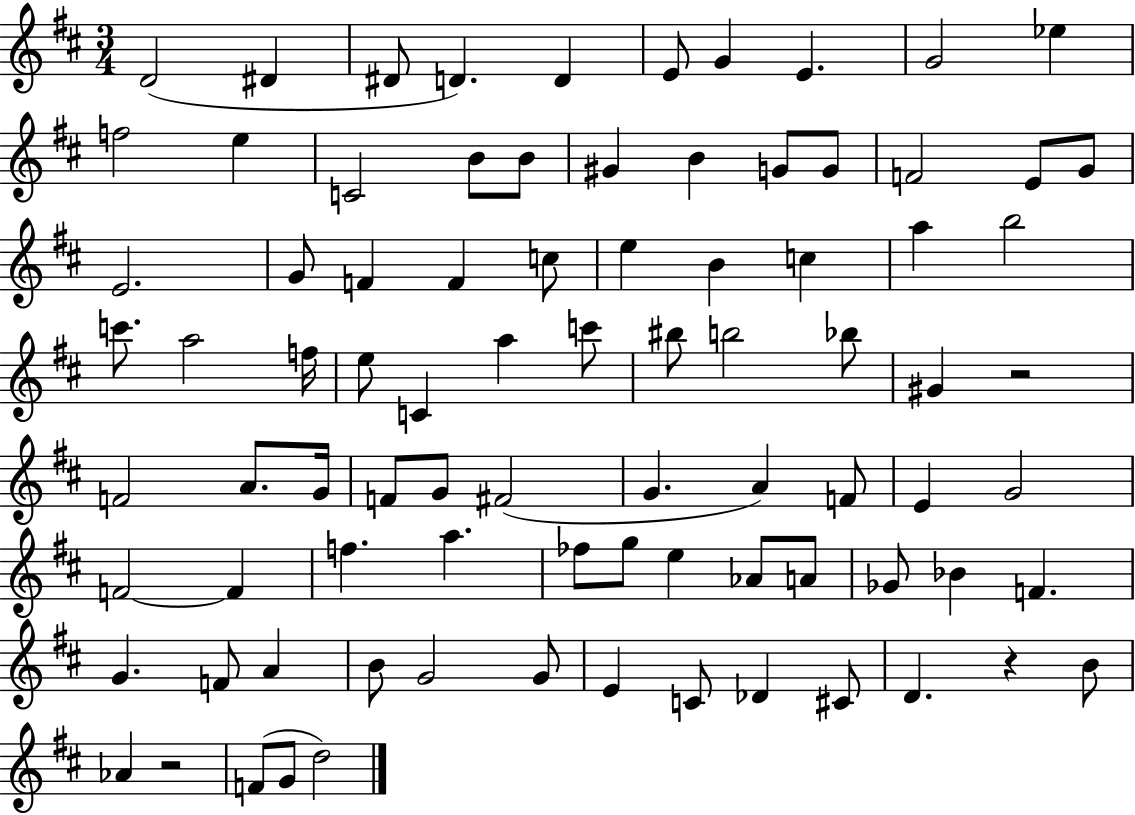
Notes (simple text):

D4/h D#4/q D#4/e D4/q. D4/q E4/e G4/q E4/q. G4/h Eb5/q F5/h E5/q C4/h B4/e B4/e G#4/q B4/q G4/e G4/e F4/h E4/e G4/e E4/h. G4/e F4/q F4/q C5/e E5/q B4/q C5/q A5/q B5/h C6/e. A5/h F5/s E5/e C4/q A5/q C6/e B#5/e B5/h Bb5/e G#4/q R/h F4/h A4/e. G4/s F4/e G4/e F#4/h G4/q. A4/q F4/e E4/q G4/h F4/h F4/q F5/q. A5/q. Fb5/e G5/e E5/q Ab4/e A4/e Gb4/e Bb4/q F4/q. G4/q. F4/e A4/q B4/e G4/h G4/e E4/q C4/e Db4/q C#4/e D4/q. R/q B4/e Ab4/q R/h F4/e G4/e D5/h